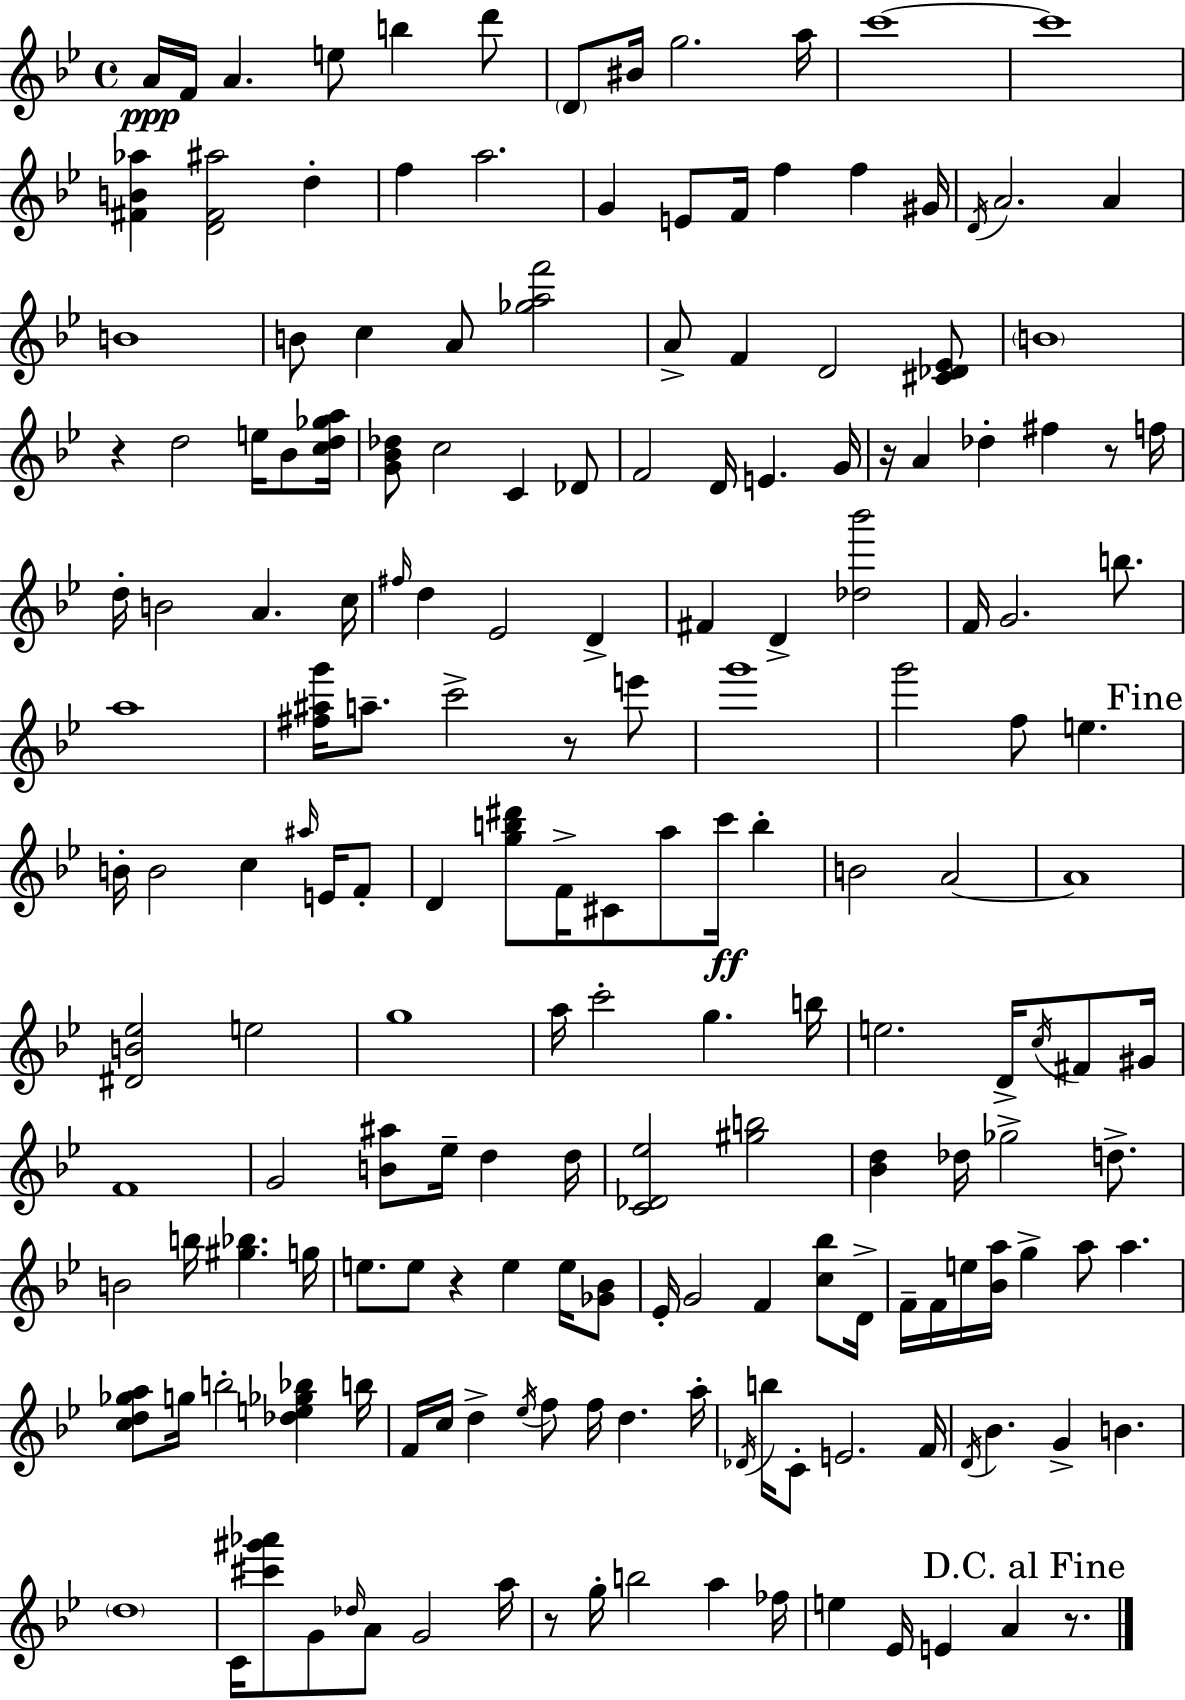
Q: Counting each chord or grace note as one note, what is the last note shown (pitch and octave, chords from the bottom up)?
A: A4